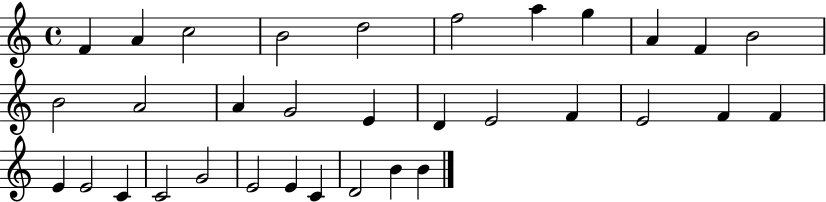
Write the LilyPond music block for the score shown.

{
  \clef treble
  \time 4/4
  \defaultTimeSignature
  \key c \major
  f'4 a'4 c''2 | b'2 d''2 | f''2 a''4 g''4 | a'4 f'4 b'2 | \break b'2 a'2 | a'4 g'2 e'4 | d'4 e'2 f'4 | e'2 f'4 f'4 | \break e'4 e'2 c'4 | c'2 g'2 | e'2 e'4 c'4 | d'2 b'4 b'4 | \break \bar "|."
}